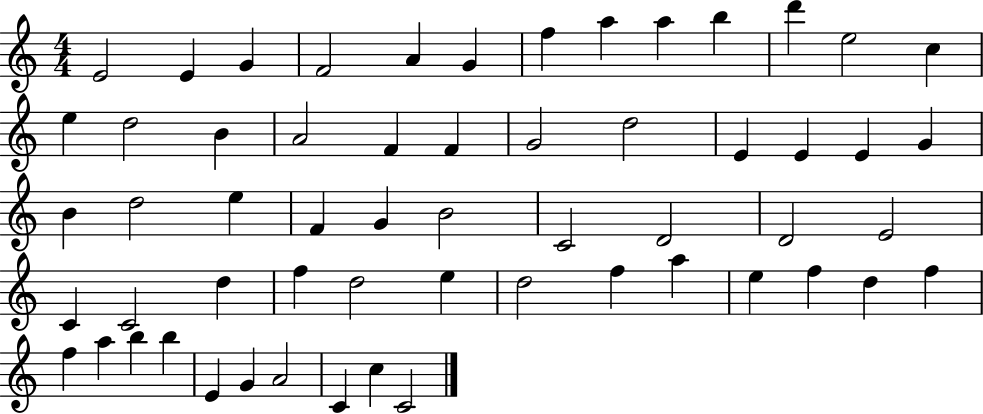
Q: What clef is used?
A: treble